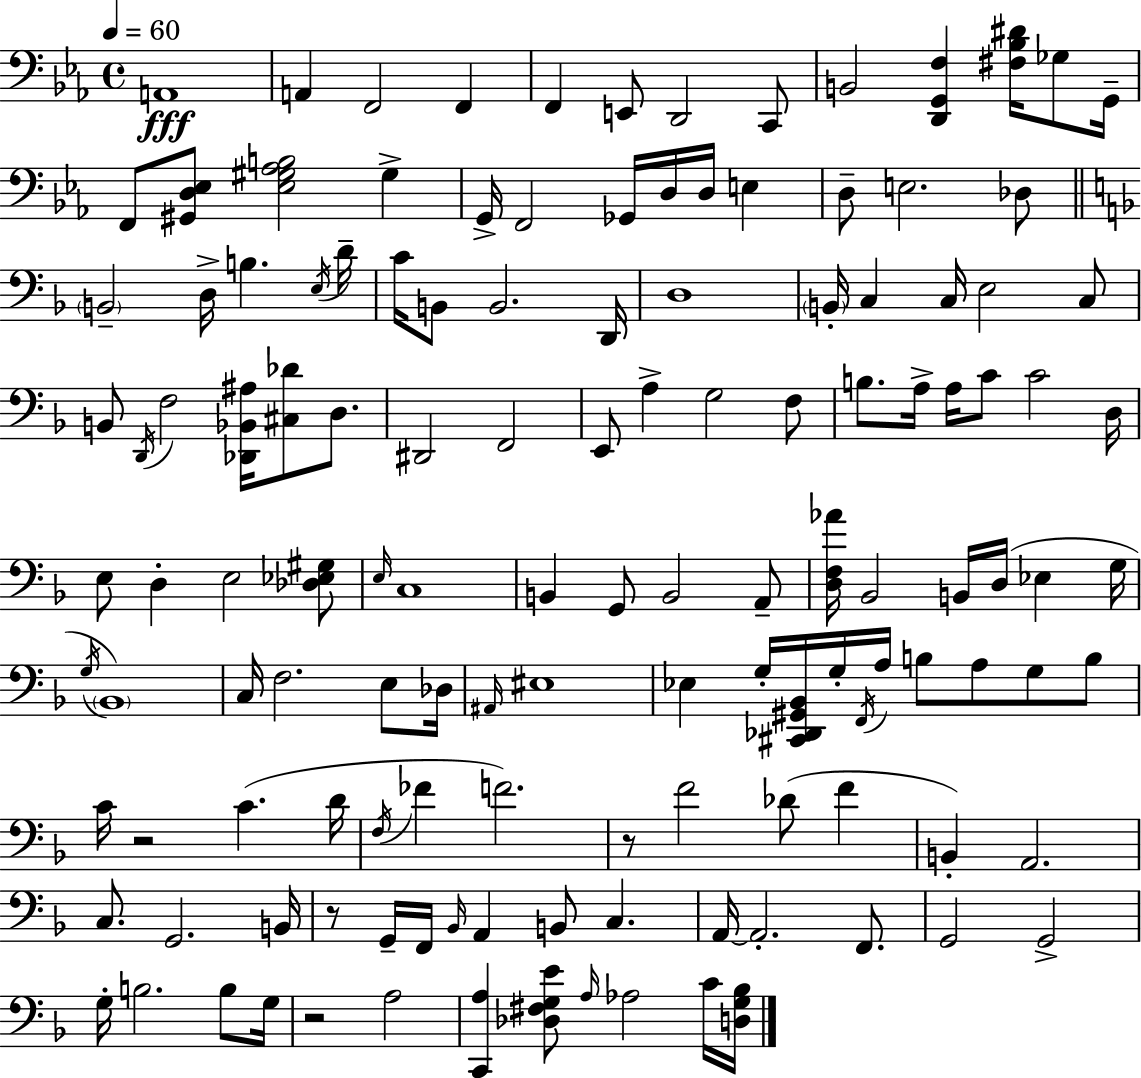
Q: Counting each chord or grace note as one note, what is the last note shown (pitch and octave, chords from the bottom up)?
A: [D3,G3,Bb3]